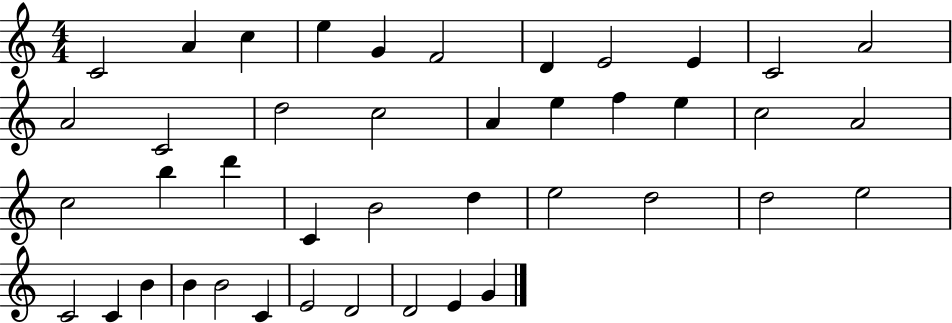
C4/h A4/q C5/q E5/q G4/q F4/h D4/q E4/h E4/q C4/h A4/h A4/h C4/h D5/h C5/h A4/q E5/q F5/q E5/q C5/h A4/h C5/h B5/q D6/q C4/q B4/h D5/q E5/h D5/h D5/h E5/h C4/h C4/q B4/q B4/q B4/h C4/q E4/h D4/h D4/h E4/q G4/q